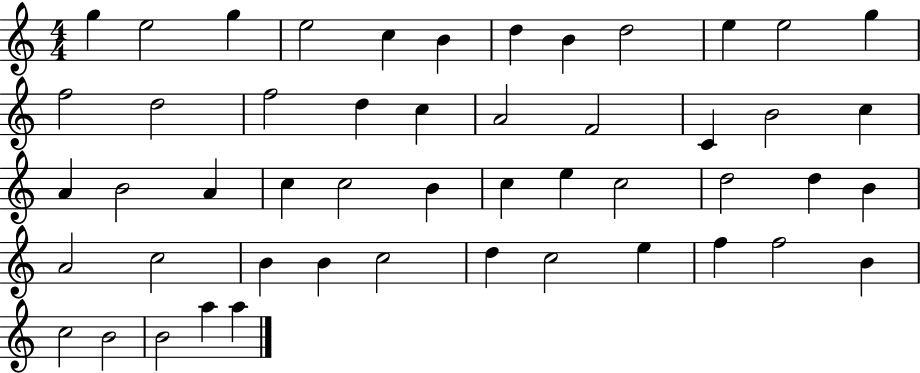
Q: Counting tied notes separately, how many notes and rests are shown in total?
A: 50